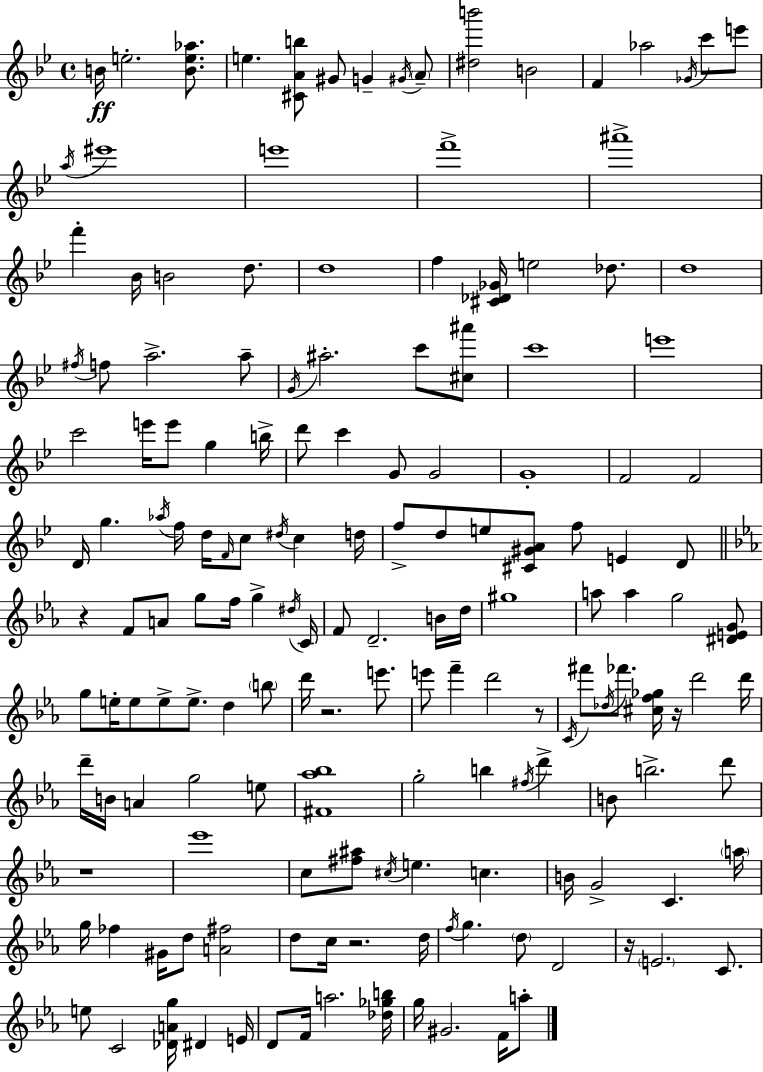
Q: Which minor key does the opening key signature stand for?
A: G minor